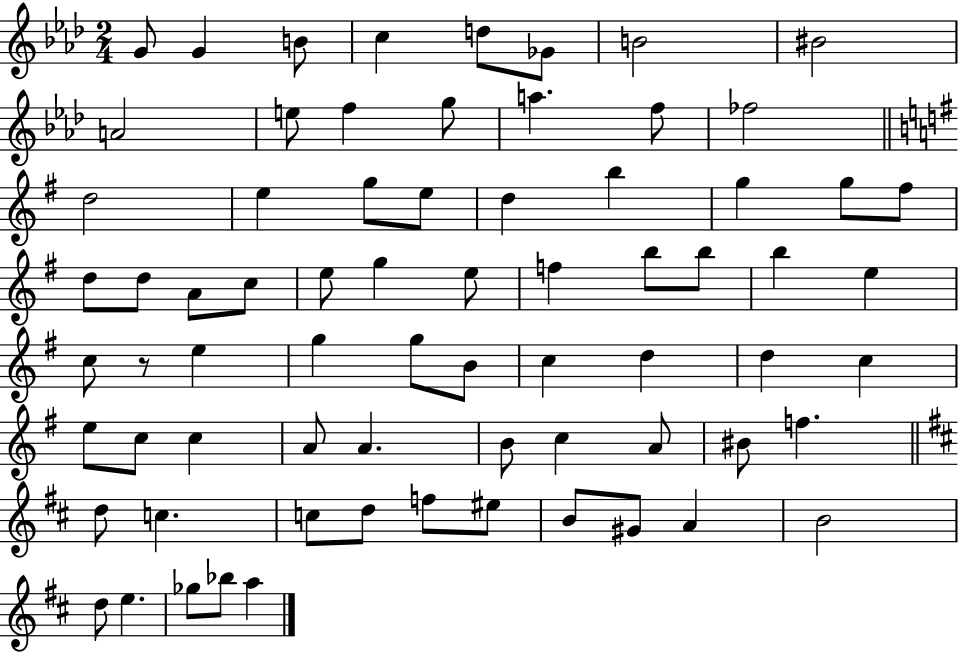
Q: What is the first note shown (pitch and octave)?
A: G4